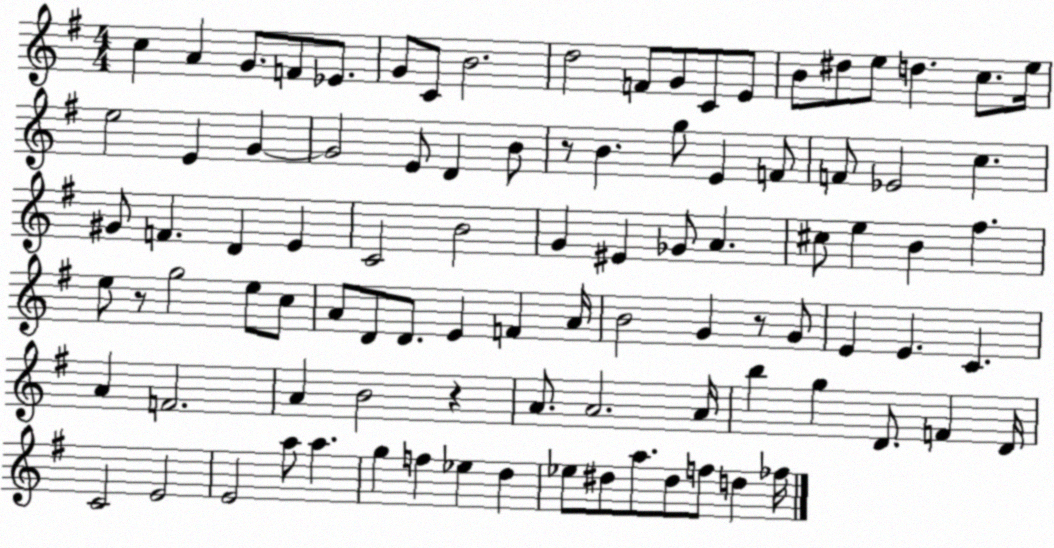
X:1
T:
M:4/4
L:1/8
K:G
c2 A2 G3/2 =F _E3/2 | G C B6 | d4 =F G C E | B ^d e =d3 c3/2 e/2 |
e4 E2 G2- | G4 E D2 B | z B3 g E2 =F | =F _E4 c3 |
^G =F3 D2 E2 | C4 B4 | G2 ^E2 _G A3 | ^c e2 B2 f3 |
e z g4 e c | A D D3/2 E2 =F2 A/2 | B4 G2 z G | E2 E3 C3 |
A2 =F6 | A2 B4 z2 | A3/2 A6 A/2 | b2 g2 D3/2 =F2 D/2 |
C4 E4 | E4 a a3 | g2 =f2 _e2 d2 | _e ^d a3/2 ^d =f =d2 _f/2 |]